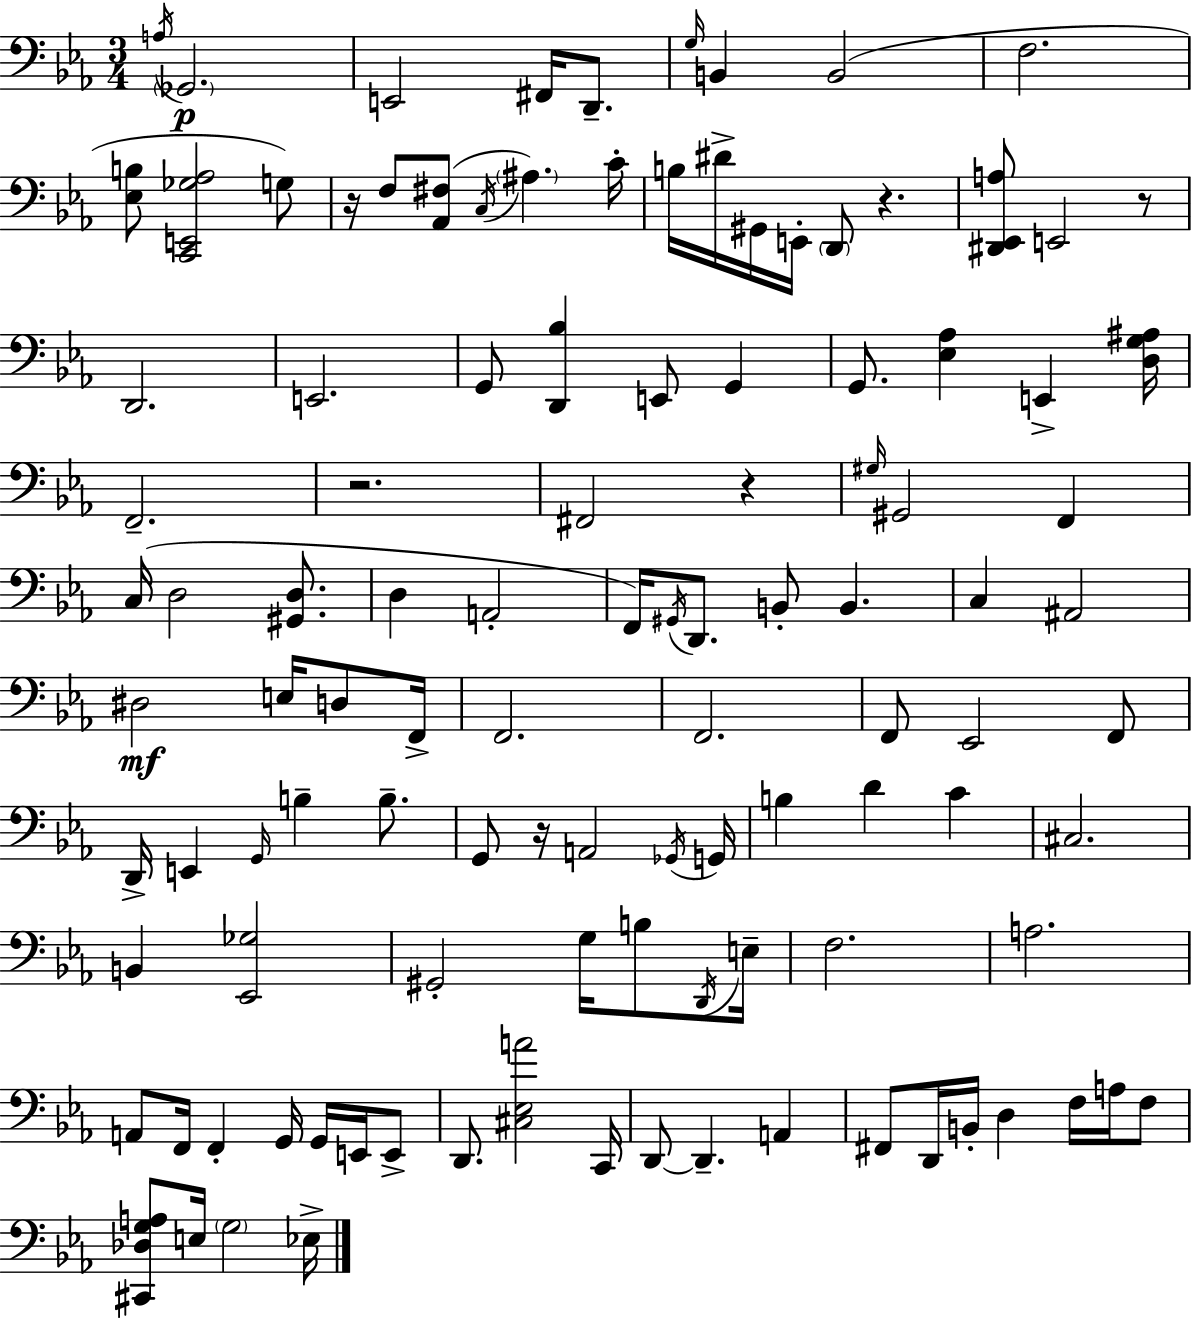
{
  \clef bass
  \numericTimeSignature
  \time 3/4
  \key c \minor
  \acciaccatura { a16 }\p \parenthesize ges,2. | e,2 fis,16 d,8.-- | \grace { g16 } b,4 b,2( | f2. | \break <ees b>8 <c, e, ges aes>2 g8) | r16 f8 <aes, fis>8( \acciaccatura { c16 } \parenthesize ais4.) c'16-. | b16 dis'16-> gis,16 e,16-. \parenthesize d,8 r4. | <dis, ees, a>8 e,2 r8 | \break d,2. | e,2. | g,8 <d, bes>4 e,8 g,4 | g,8. <ees aes>4 e,4-> <d g ais>16 | \break f,2.-- | r2. | fis,2 r4 | \grace { gis16 } gis,2 f,4 | \break c16( d2 <gis, d>8. | d4 a,2-. | f,16) \acciaccatura { gis,16 } d,8. b,8-. b,4. | c4 ais,2 | \break dis2\mf e16 d8 f,16-> | f,2. | f,2. | f,8 ees,2 f,8 | \break d,16-> e,4 \grace { g,16 } b4-- b8.-- | g,8 r16 a,2 \acciaccatura { ges,16 } g,16 | b4 d'4 c'4 | cis2. | \break b,4 <ees, ges>2 | gis,2-. g16 b8 \acciaccatura { d,16 } e16-- | f2. | a2. | \break a,8 f,16 f,4-. g,16 g,16 e,16 e,8-> | d,8. <cis ees a'>2 c,16 | d,8~ d,4.-- a,4 | fis,8 d,16 b,16-. d4 f16 a16 f8 | \break <cis, des g a>8 e16 \parenthesize g2 ees16-> | \bar "|."
}